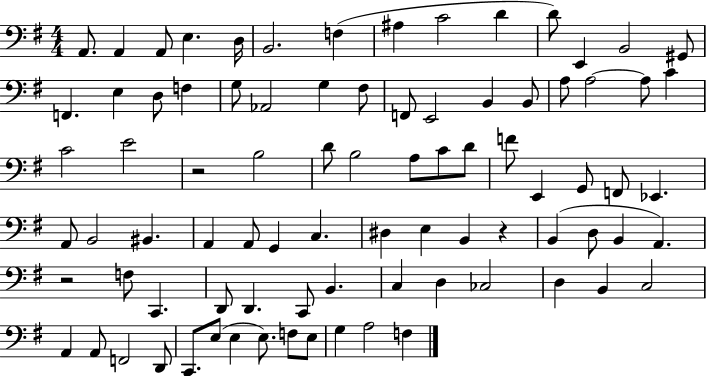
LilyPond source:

{
  \clef bass
  \numericTimeSignature
  \time 4/4
  \key g \major
  a,8. a,4 a,8 e4. d16 | b,2. f4( | ais4 c'2 d'4 | d'8) e,4 b,2 gis,8 | \break f,4. e4 d8 f4 | g8 aes,2 g4 fis8 | f,8 e,2 b,4 b,8 | a8 a2~ a8 c'4 | \break c'2 e'2 | r2 b2 | d'8 b2 a8 c'8 d'8 | f'8 e,4 g,8 f,8 ees,4. | \break a,8 b,2 bis,4. | a,4 a,8 g,4 c4. | dis4 e4 b,4 r4 | b,4( d8 b,4 a,4.) | \break r2 f8 c,4. | d,8 d,4. c,8 b,4. | c4 d4 ces2 | d4 b,4 c2 | \break a,4 a,8 f,2 d,8 | c,8. e8( e4 e8.) f8 e8 | g4 a2 f4 | \bar "|."
}